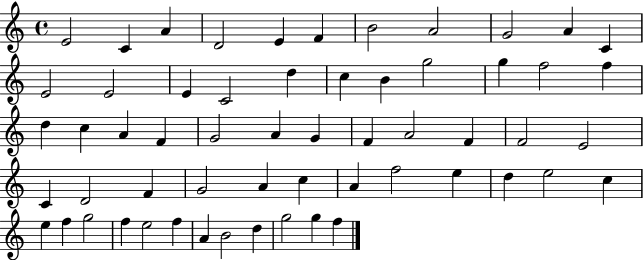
E4/h C4/q A4/q D4/h E4/q F4/q B4/h A4/h G4/h A4/q C4/q E4/h E4/h E4/q C4/h D5/q C5/q B4/q G5/h G5/q F5/h F5/q D5/q C5/q A4/q F4/q G4/h A4/q G4/q F4/q A4/h F4/q F4/h E4/h C4/q D4/h F4/q G4/h A4/q C5/q A4/q F5/h E5/q D5/q E5/h C5/q E5/q F5/q G5/h F5/q E5/h F5/q A4/q B4/h D5/q G5/h G5/q F5/q